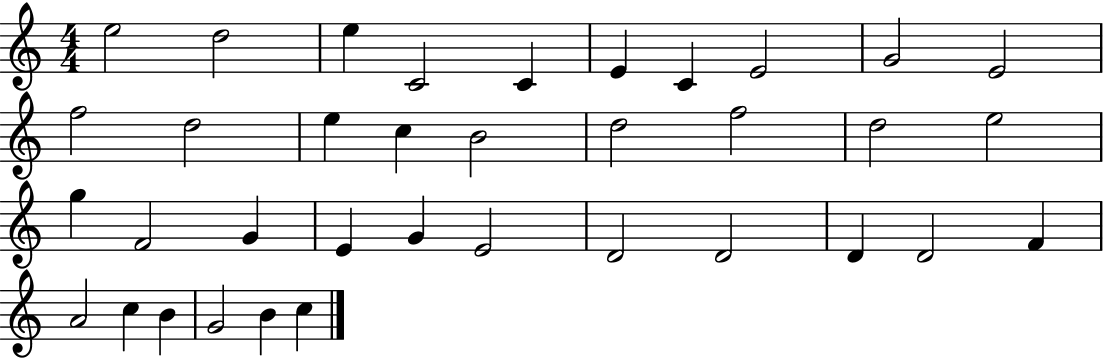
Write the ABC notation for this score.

X:1
T:
M:4/4
L:1/8
K:C
e4 d4 | e2 C4 C2 | E2 C2 E4 | G4 E4 |
f4 d4 | e2 c2 B4 | d4 f4 | d4 e4 |
g2 F4 G2 | E2 G2 E4 | D4 D4 | D2 D4 F2 |
A4 c2 B2 | G4 B2 c2 |]